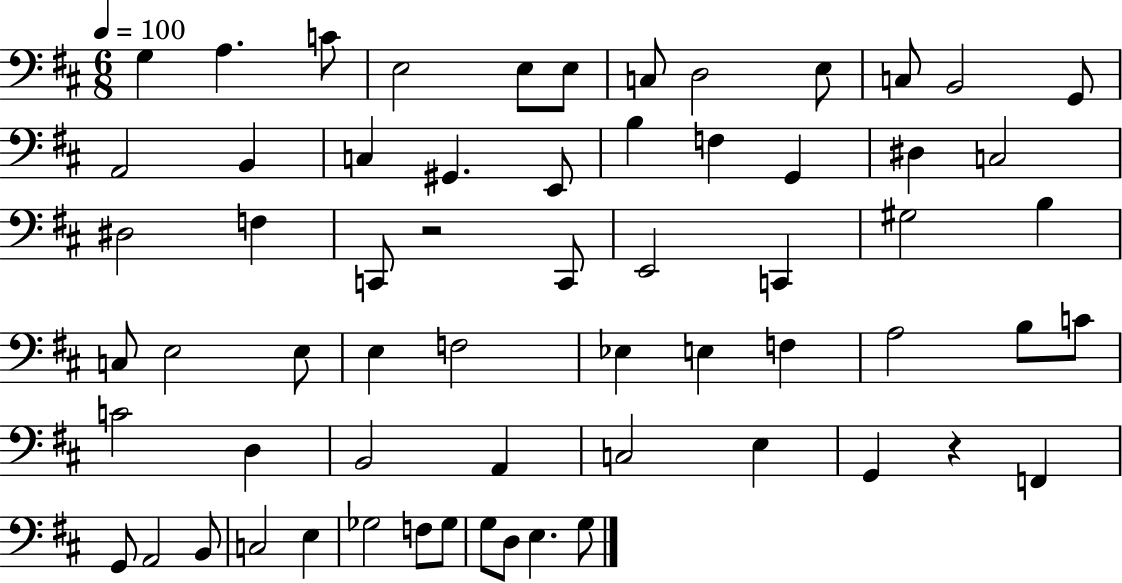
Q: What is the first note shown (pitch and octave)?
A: G3